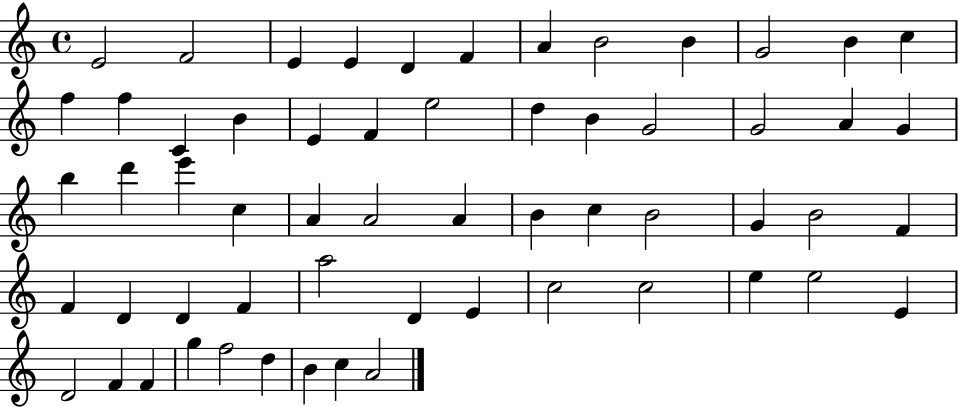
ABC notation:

X:1
T:
M:C
L:1/8
K:C
E4 F4 | E2 E2 D2 F2 | A2 B4 B2 | G4 B2 c2 |
f2 f2 C2 B2 | E2 F2 e4 | d2 B2 G4 | G4 A2 G2 |
b2 d'2 e'2 c2 | A2 A4 A2 | B2 c2 B4 | G2 B4 F2 |
F2 D2 D2 F2 | a4 D2 E2 | c4 c4 | e2 e4 E2 |
D4 F2 F2 | g2 f4 d2 | B2 c2 A4 |]